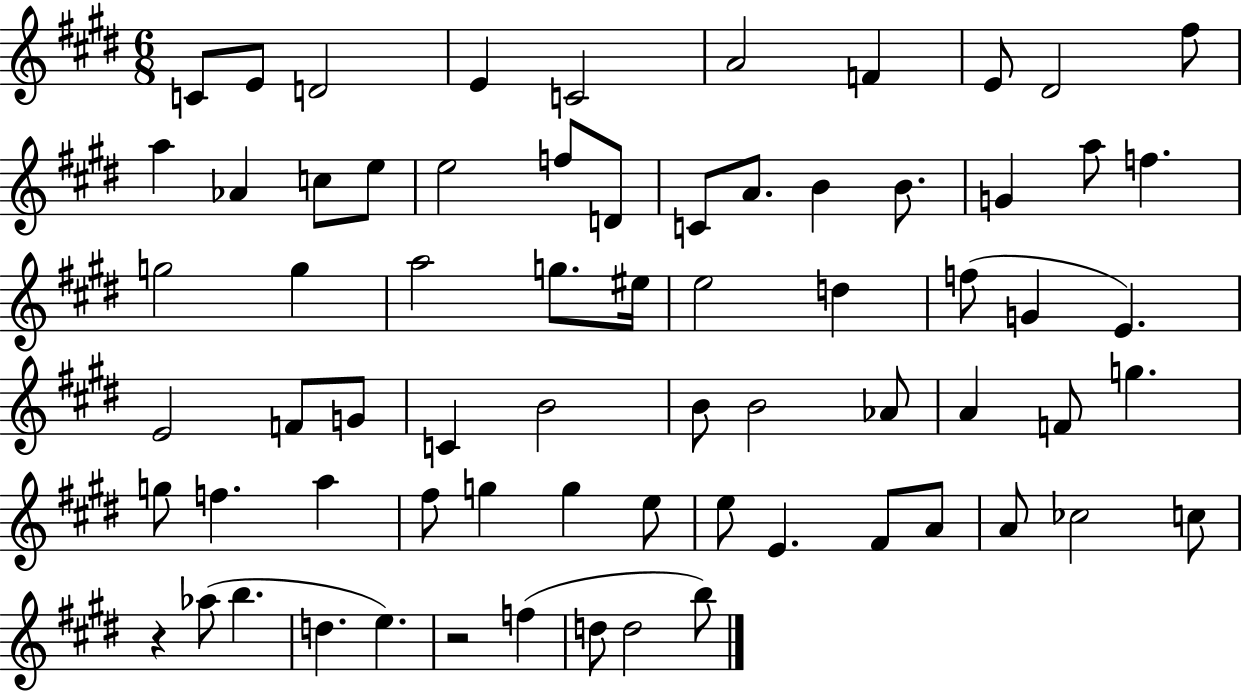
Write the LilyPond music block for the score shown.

{
  \clef treble
  \numericTimeSignature
  \time 6/8
  \key e \major
  c'8 e'8 d'2 | e'4 c'2 | a'2 f'4 | e'8 dis'2 fis''8 | \break a''4 aes'4 c''8 e''8 | e''2 f''8 d'8 | c'8 a'8. b'4 b'8. | g'4 a''8 f''4. | \break g''2 g''4 | a''2 g''8. eis''16 | e''2 d''4 | f''8( g'4 e'4.) | \break e'2 f'8 g'8 | c'4 b'2 | b'8 b'2 aes'8 | a'4 f'8 g''4. | \break g''8 f''4. a''4 | fis''8 g''4 g''4 e''8 | e''8 e'4. fis'8 a'8 | a'8 ces''2 c''8 | \break r4 aes''8( b''4. | d''4. e''4.) | r2 f''4( | d''8 d''2 b''8) | \break \bar "|."
}